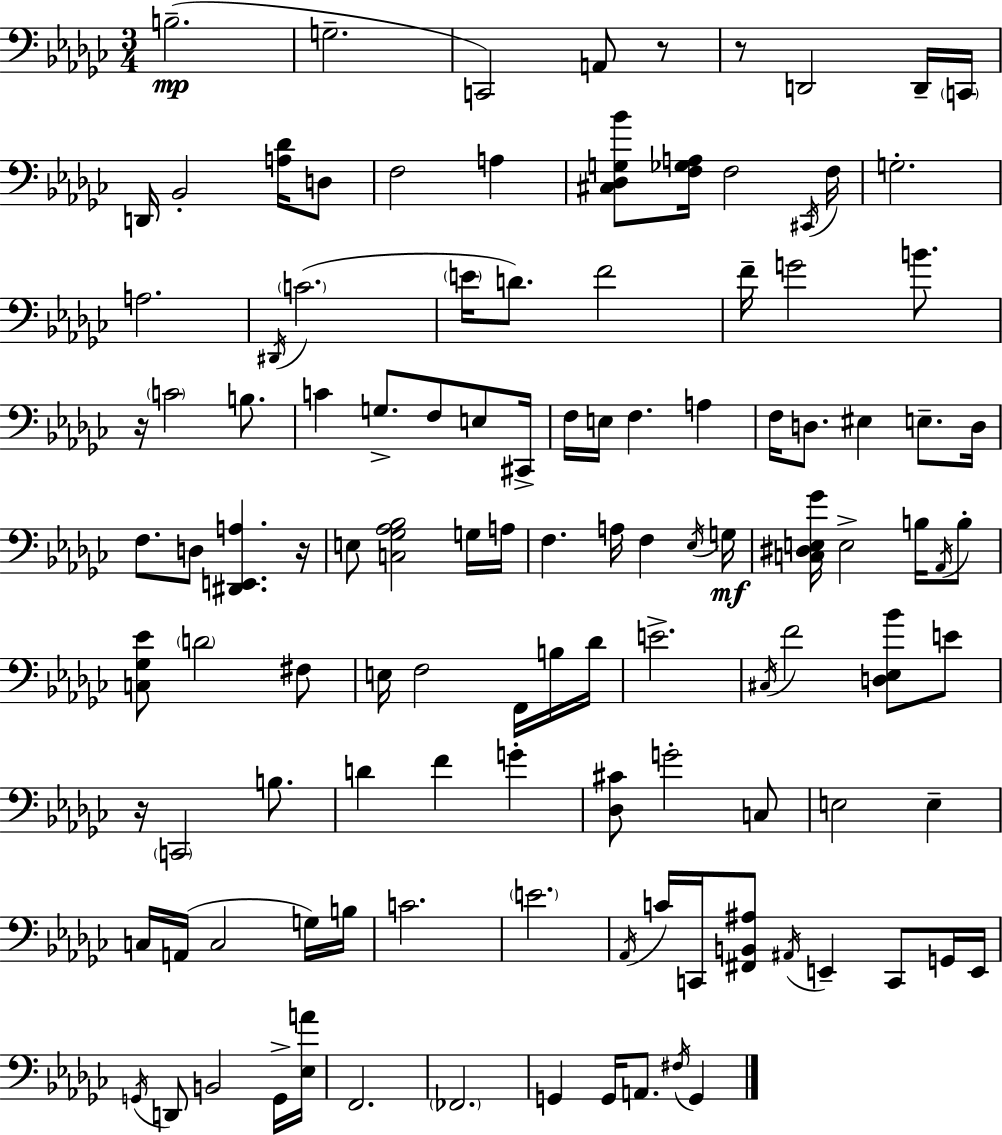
B3/h. G3/h. C2/h A2/e R/e R/e D2/h D2/s C2/s D2/s Bb2/h [A3,Db4]/s D3/e F3/h A3/q [C#3,Db3,G3,Bb4]/e [F3,Gb3,A3]/s F3/h {C#2/s} F3/s G3/h. A3/h. {D#2/s} C4/h. E4/s D4/e. F4/h F4/s G4/h B4/e. R/s C4/h B3/e. C4/q G3/e. F3/e E3/e C#2/s F3/s E3/s F3/q. A3/q F3/s D3/e. E#3/q E3/e. D3/s F3/e. D3/e [D#2,E2,A3]/q. R/s E3/e [C3,Gb3,Ab3,Bb3]/h G3/s A3/s F3/q. A3/s F3/q {Eb3/s} G3/s [C3,D#3,E3,Gb4]/s E3/h B3/s {Ab2/s} B3/e [C3,Gb3,Eb4]/e D4/h F#3/e E3/s F3/h F2/s B3/s Db4/s E4/h. {C#3/s} F4/h [D3,Eb3,Bb4]/e E4/e R/s C2/h B3/e. D4/q F4/q G4/q [Db3,C#4]/e G4/h C3/e E3/h E3/q C3/s A2/s C3/h G3/s B3/s C4/h. E4/h. {Ab2/s} C4/s C2/s [F#2,B2,A#3]/e {A#2/s} E2/q C2/e G2/s E2/s {G2/s} D2/e B2/h G2/s [Eb3,A4]/s F2/h. Fb2/h. G2/q G2/s A2/e. {F#3/s} G2/q